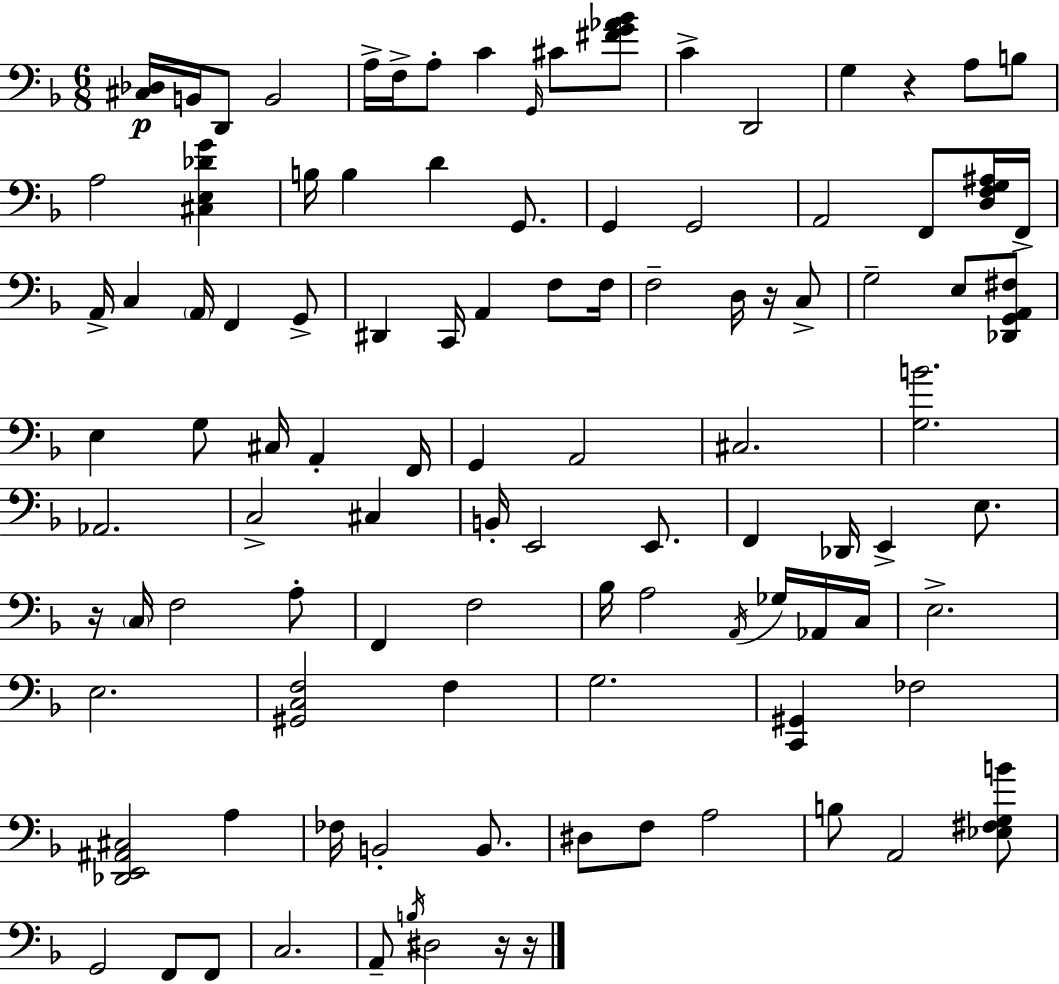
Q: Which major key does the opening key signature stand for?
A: F major